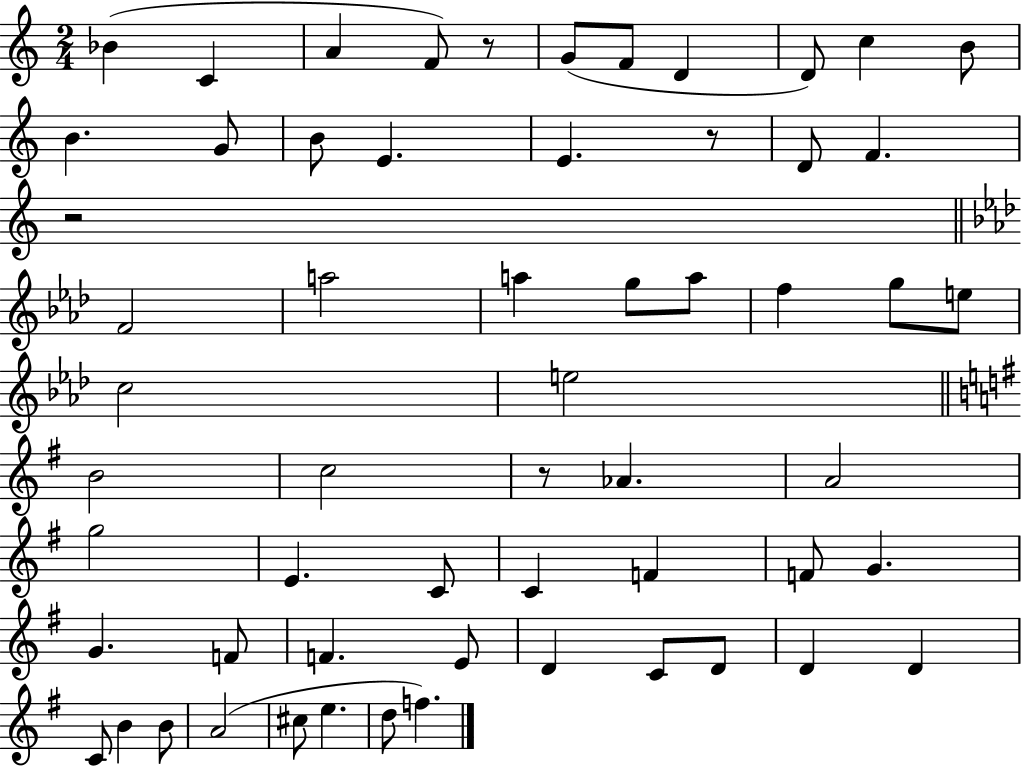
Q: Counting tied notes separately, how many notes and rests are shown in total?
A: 59